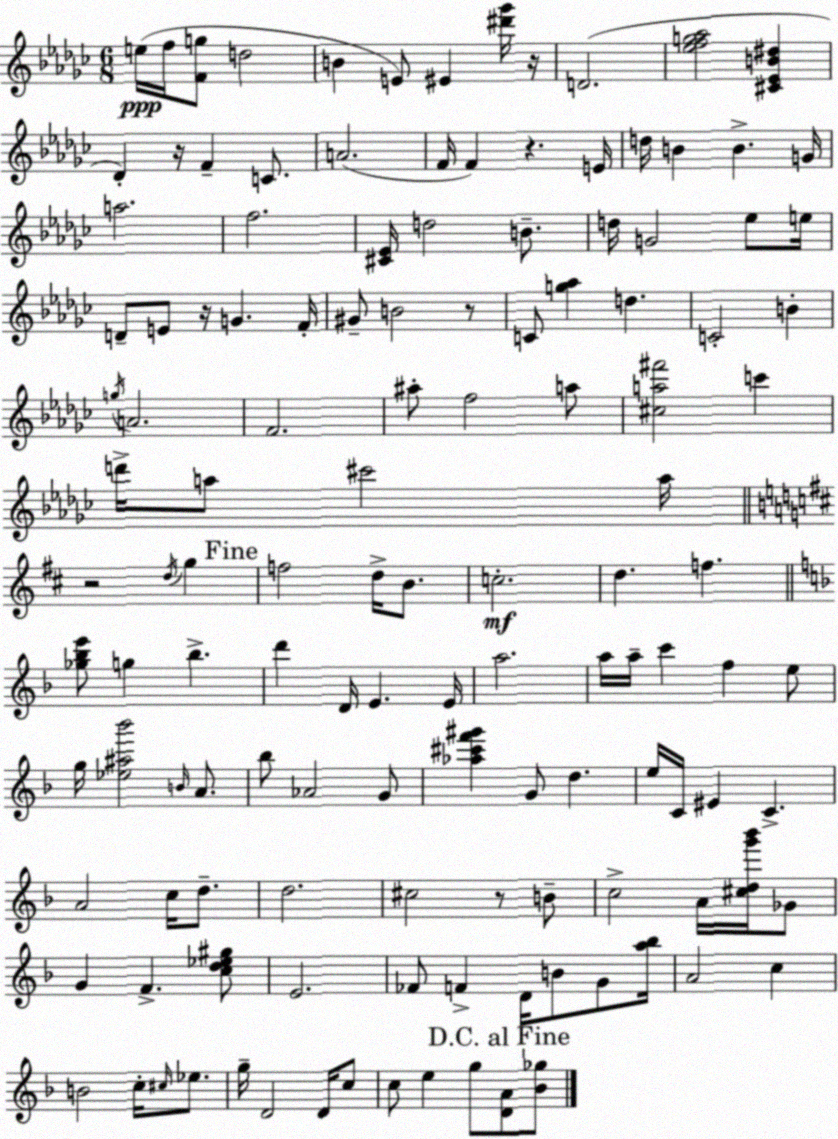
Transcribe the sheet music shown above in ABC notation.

X:1
T:
M:6/8
L:1/8
K:Ebm
(!ppp!=e/2 f/2 [F=g] =d4 | =B2 =E) ^E2 [^d'g']/2 z/2 | (=D6 | [ef=ga]4 [^CE=B^d]2 |
.D2) z/2 !tenuto!F2 =C3/2 | (=A6 | F/2 F2) z3 =E/2 | =d/2 =B2 !accent!=B3 =G/2 |
=a6 | f6 | [^CE]/2 =d4 !tenuto!=B3/2 | =d/2 =G4 e =e/2 |
!tenuto!=D =E z/2 =G3 .F/2 | !tenuto!^G =B4 z | =C [=ga]2 =d3 | .=C4 .=B2 |
{/=g/2} =A6 | F6 | .^a f4 =a | [^c=a^f']4 =c'2 |
!accent!=d'/2 =a ^c'4 =a/2 ||
K:Bm
z4 {/d/2} g2 "^Fine"| =f4 !accent!d/2 B3/2 | !mf!.=c6 | d3 =f3 ||
K:F
[_gbe'] =g2 !accent!b3 | d'2 D/2 E3 E/2 | a6 | a/2 !tenuto!a/2 c'2 f2 e |
g/2 [_e^ab']4 {=B/2} =A3/2 | b _A4 G | [_a^c'f'^g']2 =G d3 | e/2 C/2 ^E2 !accent!C3 |
A4 c/2 !tenuto!d3/2 | d6 | ^c4 z !tenuto!=B | !accent!c4 A/2 [^cdg'b']/2 _G |
G2 !accent!F3 [cd_e^g] | E6 | _F !accent!=F2 D/2 =B G [a_b]/2 | A4 c2 |
=B4 .c/2 {^c/2} _e3/2 | !tenuto!g/2 D4 D/2 c | c e2 g [DA] [B_g] "^D.C. al Fine"|]